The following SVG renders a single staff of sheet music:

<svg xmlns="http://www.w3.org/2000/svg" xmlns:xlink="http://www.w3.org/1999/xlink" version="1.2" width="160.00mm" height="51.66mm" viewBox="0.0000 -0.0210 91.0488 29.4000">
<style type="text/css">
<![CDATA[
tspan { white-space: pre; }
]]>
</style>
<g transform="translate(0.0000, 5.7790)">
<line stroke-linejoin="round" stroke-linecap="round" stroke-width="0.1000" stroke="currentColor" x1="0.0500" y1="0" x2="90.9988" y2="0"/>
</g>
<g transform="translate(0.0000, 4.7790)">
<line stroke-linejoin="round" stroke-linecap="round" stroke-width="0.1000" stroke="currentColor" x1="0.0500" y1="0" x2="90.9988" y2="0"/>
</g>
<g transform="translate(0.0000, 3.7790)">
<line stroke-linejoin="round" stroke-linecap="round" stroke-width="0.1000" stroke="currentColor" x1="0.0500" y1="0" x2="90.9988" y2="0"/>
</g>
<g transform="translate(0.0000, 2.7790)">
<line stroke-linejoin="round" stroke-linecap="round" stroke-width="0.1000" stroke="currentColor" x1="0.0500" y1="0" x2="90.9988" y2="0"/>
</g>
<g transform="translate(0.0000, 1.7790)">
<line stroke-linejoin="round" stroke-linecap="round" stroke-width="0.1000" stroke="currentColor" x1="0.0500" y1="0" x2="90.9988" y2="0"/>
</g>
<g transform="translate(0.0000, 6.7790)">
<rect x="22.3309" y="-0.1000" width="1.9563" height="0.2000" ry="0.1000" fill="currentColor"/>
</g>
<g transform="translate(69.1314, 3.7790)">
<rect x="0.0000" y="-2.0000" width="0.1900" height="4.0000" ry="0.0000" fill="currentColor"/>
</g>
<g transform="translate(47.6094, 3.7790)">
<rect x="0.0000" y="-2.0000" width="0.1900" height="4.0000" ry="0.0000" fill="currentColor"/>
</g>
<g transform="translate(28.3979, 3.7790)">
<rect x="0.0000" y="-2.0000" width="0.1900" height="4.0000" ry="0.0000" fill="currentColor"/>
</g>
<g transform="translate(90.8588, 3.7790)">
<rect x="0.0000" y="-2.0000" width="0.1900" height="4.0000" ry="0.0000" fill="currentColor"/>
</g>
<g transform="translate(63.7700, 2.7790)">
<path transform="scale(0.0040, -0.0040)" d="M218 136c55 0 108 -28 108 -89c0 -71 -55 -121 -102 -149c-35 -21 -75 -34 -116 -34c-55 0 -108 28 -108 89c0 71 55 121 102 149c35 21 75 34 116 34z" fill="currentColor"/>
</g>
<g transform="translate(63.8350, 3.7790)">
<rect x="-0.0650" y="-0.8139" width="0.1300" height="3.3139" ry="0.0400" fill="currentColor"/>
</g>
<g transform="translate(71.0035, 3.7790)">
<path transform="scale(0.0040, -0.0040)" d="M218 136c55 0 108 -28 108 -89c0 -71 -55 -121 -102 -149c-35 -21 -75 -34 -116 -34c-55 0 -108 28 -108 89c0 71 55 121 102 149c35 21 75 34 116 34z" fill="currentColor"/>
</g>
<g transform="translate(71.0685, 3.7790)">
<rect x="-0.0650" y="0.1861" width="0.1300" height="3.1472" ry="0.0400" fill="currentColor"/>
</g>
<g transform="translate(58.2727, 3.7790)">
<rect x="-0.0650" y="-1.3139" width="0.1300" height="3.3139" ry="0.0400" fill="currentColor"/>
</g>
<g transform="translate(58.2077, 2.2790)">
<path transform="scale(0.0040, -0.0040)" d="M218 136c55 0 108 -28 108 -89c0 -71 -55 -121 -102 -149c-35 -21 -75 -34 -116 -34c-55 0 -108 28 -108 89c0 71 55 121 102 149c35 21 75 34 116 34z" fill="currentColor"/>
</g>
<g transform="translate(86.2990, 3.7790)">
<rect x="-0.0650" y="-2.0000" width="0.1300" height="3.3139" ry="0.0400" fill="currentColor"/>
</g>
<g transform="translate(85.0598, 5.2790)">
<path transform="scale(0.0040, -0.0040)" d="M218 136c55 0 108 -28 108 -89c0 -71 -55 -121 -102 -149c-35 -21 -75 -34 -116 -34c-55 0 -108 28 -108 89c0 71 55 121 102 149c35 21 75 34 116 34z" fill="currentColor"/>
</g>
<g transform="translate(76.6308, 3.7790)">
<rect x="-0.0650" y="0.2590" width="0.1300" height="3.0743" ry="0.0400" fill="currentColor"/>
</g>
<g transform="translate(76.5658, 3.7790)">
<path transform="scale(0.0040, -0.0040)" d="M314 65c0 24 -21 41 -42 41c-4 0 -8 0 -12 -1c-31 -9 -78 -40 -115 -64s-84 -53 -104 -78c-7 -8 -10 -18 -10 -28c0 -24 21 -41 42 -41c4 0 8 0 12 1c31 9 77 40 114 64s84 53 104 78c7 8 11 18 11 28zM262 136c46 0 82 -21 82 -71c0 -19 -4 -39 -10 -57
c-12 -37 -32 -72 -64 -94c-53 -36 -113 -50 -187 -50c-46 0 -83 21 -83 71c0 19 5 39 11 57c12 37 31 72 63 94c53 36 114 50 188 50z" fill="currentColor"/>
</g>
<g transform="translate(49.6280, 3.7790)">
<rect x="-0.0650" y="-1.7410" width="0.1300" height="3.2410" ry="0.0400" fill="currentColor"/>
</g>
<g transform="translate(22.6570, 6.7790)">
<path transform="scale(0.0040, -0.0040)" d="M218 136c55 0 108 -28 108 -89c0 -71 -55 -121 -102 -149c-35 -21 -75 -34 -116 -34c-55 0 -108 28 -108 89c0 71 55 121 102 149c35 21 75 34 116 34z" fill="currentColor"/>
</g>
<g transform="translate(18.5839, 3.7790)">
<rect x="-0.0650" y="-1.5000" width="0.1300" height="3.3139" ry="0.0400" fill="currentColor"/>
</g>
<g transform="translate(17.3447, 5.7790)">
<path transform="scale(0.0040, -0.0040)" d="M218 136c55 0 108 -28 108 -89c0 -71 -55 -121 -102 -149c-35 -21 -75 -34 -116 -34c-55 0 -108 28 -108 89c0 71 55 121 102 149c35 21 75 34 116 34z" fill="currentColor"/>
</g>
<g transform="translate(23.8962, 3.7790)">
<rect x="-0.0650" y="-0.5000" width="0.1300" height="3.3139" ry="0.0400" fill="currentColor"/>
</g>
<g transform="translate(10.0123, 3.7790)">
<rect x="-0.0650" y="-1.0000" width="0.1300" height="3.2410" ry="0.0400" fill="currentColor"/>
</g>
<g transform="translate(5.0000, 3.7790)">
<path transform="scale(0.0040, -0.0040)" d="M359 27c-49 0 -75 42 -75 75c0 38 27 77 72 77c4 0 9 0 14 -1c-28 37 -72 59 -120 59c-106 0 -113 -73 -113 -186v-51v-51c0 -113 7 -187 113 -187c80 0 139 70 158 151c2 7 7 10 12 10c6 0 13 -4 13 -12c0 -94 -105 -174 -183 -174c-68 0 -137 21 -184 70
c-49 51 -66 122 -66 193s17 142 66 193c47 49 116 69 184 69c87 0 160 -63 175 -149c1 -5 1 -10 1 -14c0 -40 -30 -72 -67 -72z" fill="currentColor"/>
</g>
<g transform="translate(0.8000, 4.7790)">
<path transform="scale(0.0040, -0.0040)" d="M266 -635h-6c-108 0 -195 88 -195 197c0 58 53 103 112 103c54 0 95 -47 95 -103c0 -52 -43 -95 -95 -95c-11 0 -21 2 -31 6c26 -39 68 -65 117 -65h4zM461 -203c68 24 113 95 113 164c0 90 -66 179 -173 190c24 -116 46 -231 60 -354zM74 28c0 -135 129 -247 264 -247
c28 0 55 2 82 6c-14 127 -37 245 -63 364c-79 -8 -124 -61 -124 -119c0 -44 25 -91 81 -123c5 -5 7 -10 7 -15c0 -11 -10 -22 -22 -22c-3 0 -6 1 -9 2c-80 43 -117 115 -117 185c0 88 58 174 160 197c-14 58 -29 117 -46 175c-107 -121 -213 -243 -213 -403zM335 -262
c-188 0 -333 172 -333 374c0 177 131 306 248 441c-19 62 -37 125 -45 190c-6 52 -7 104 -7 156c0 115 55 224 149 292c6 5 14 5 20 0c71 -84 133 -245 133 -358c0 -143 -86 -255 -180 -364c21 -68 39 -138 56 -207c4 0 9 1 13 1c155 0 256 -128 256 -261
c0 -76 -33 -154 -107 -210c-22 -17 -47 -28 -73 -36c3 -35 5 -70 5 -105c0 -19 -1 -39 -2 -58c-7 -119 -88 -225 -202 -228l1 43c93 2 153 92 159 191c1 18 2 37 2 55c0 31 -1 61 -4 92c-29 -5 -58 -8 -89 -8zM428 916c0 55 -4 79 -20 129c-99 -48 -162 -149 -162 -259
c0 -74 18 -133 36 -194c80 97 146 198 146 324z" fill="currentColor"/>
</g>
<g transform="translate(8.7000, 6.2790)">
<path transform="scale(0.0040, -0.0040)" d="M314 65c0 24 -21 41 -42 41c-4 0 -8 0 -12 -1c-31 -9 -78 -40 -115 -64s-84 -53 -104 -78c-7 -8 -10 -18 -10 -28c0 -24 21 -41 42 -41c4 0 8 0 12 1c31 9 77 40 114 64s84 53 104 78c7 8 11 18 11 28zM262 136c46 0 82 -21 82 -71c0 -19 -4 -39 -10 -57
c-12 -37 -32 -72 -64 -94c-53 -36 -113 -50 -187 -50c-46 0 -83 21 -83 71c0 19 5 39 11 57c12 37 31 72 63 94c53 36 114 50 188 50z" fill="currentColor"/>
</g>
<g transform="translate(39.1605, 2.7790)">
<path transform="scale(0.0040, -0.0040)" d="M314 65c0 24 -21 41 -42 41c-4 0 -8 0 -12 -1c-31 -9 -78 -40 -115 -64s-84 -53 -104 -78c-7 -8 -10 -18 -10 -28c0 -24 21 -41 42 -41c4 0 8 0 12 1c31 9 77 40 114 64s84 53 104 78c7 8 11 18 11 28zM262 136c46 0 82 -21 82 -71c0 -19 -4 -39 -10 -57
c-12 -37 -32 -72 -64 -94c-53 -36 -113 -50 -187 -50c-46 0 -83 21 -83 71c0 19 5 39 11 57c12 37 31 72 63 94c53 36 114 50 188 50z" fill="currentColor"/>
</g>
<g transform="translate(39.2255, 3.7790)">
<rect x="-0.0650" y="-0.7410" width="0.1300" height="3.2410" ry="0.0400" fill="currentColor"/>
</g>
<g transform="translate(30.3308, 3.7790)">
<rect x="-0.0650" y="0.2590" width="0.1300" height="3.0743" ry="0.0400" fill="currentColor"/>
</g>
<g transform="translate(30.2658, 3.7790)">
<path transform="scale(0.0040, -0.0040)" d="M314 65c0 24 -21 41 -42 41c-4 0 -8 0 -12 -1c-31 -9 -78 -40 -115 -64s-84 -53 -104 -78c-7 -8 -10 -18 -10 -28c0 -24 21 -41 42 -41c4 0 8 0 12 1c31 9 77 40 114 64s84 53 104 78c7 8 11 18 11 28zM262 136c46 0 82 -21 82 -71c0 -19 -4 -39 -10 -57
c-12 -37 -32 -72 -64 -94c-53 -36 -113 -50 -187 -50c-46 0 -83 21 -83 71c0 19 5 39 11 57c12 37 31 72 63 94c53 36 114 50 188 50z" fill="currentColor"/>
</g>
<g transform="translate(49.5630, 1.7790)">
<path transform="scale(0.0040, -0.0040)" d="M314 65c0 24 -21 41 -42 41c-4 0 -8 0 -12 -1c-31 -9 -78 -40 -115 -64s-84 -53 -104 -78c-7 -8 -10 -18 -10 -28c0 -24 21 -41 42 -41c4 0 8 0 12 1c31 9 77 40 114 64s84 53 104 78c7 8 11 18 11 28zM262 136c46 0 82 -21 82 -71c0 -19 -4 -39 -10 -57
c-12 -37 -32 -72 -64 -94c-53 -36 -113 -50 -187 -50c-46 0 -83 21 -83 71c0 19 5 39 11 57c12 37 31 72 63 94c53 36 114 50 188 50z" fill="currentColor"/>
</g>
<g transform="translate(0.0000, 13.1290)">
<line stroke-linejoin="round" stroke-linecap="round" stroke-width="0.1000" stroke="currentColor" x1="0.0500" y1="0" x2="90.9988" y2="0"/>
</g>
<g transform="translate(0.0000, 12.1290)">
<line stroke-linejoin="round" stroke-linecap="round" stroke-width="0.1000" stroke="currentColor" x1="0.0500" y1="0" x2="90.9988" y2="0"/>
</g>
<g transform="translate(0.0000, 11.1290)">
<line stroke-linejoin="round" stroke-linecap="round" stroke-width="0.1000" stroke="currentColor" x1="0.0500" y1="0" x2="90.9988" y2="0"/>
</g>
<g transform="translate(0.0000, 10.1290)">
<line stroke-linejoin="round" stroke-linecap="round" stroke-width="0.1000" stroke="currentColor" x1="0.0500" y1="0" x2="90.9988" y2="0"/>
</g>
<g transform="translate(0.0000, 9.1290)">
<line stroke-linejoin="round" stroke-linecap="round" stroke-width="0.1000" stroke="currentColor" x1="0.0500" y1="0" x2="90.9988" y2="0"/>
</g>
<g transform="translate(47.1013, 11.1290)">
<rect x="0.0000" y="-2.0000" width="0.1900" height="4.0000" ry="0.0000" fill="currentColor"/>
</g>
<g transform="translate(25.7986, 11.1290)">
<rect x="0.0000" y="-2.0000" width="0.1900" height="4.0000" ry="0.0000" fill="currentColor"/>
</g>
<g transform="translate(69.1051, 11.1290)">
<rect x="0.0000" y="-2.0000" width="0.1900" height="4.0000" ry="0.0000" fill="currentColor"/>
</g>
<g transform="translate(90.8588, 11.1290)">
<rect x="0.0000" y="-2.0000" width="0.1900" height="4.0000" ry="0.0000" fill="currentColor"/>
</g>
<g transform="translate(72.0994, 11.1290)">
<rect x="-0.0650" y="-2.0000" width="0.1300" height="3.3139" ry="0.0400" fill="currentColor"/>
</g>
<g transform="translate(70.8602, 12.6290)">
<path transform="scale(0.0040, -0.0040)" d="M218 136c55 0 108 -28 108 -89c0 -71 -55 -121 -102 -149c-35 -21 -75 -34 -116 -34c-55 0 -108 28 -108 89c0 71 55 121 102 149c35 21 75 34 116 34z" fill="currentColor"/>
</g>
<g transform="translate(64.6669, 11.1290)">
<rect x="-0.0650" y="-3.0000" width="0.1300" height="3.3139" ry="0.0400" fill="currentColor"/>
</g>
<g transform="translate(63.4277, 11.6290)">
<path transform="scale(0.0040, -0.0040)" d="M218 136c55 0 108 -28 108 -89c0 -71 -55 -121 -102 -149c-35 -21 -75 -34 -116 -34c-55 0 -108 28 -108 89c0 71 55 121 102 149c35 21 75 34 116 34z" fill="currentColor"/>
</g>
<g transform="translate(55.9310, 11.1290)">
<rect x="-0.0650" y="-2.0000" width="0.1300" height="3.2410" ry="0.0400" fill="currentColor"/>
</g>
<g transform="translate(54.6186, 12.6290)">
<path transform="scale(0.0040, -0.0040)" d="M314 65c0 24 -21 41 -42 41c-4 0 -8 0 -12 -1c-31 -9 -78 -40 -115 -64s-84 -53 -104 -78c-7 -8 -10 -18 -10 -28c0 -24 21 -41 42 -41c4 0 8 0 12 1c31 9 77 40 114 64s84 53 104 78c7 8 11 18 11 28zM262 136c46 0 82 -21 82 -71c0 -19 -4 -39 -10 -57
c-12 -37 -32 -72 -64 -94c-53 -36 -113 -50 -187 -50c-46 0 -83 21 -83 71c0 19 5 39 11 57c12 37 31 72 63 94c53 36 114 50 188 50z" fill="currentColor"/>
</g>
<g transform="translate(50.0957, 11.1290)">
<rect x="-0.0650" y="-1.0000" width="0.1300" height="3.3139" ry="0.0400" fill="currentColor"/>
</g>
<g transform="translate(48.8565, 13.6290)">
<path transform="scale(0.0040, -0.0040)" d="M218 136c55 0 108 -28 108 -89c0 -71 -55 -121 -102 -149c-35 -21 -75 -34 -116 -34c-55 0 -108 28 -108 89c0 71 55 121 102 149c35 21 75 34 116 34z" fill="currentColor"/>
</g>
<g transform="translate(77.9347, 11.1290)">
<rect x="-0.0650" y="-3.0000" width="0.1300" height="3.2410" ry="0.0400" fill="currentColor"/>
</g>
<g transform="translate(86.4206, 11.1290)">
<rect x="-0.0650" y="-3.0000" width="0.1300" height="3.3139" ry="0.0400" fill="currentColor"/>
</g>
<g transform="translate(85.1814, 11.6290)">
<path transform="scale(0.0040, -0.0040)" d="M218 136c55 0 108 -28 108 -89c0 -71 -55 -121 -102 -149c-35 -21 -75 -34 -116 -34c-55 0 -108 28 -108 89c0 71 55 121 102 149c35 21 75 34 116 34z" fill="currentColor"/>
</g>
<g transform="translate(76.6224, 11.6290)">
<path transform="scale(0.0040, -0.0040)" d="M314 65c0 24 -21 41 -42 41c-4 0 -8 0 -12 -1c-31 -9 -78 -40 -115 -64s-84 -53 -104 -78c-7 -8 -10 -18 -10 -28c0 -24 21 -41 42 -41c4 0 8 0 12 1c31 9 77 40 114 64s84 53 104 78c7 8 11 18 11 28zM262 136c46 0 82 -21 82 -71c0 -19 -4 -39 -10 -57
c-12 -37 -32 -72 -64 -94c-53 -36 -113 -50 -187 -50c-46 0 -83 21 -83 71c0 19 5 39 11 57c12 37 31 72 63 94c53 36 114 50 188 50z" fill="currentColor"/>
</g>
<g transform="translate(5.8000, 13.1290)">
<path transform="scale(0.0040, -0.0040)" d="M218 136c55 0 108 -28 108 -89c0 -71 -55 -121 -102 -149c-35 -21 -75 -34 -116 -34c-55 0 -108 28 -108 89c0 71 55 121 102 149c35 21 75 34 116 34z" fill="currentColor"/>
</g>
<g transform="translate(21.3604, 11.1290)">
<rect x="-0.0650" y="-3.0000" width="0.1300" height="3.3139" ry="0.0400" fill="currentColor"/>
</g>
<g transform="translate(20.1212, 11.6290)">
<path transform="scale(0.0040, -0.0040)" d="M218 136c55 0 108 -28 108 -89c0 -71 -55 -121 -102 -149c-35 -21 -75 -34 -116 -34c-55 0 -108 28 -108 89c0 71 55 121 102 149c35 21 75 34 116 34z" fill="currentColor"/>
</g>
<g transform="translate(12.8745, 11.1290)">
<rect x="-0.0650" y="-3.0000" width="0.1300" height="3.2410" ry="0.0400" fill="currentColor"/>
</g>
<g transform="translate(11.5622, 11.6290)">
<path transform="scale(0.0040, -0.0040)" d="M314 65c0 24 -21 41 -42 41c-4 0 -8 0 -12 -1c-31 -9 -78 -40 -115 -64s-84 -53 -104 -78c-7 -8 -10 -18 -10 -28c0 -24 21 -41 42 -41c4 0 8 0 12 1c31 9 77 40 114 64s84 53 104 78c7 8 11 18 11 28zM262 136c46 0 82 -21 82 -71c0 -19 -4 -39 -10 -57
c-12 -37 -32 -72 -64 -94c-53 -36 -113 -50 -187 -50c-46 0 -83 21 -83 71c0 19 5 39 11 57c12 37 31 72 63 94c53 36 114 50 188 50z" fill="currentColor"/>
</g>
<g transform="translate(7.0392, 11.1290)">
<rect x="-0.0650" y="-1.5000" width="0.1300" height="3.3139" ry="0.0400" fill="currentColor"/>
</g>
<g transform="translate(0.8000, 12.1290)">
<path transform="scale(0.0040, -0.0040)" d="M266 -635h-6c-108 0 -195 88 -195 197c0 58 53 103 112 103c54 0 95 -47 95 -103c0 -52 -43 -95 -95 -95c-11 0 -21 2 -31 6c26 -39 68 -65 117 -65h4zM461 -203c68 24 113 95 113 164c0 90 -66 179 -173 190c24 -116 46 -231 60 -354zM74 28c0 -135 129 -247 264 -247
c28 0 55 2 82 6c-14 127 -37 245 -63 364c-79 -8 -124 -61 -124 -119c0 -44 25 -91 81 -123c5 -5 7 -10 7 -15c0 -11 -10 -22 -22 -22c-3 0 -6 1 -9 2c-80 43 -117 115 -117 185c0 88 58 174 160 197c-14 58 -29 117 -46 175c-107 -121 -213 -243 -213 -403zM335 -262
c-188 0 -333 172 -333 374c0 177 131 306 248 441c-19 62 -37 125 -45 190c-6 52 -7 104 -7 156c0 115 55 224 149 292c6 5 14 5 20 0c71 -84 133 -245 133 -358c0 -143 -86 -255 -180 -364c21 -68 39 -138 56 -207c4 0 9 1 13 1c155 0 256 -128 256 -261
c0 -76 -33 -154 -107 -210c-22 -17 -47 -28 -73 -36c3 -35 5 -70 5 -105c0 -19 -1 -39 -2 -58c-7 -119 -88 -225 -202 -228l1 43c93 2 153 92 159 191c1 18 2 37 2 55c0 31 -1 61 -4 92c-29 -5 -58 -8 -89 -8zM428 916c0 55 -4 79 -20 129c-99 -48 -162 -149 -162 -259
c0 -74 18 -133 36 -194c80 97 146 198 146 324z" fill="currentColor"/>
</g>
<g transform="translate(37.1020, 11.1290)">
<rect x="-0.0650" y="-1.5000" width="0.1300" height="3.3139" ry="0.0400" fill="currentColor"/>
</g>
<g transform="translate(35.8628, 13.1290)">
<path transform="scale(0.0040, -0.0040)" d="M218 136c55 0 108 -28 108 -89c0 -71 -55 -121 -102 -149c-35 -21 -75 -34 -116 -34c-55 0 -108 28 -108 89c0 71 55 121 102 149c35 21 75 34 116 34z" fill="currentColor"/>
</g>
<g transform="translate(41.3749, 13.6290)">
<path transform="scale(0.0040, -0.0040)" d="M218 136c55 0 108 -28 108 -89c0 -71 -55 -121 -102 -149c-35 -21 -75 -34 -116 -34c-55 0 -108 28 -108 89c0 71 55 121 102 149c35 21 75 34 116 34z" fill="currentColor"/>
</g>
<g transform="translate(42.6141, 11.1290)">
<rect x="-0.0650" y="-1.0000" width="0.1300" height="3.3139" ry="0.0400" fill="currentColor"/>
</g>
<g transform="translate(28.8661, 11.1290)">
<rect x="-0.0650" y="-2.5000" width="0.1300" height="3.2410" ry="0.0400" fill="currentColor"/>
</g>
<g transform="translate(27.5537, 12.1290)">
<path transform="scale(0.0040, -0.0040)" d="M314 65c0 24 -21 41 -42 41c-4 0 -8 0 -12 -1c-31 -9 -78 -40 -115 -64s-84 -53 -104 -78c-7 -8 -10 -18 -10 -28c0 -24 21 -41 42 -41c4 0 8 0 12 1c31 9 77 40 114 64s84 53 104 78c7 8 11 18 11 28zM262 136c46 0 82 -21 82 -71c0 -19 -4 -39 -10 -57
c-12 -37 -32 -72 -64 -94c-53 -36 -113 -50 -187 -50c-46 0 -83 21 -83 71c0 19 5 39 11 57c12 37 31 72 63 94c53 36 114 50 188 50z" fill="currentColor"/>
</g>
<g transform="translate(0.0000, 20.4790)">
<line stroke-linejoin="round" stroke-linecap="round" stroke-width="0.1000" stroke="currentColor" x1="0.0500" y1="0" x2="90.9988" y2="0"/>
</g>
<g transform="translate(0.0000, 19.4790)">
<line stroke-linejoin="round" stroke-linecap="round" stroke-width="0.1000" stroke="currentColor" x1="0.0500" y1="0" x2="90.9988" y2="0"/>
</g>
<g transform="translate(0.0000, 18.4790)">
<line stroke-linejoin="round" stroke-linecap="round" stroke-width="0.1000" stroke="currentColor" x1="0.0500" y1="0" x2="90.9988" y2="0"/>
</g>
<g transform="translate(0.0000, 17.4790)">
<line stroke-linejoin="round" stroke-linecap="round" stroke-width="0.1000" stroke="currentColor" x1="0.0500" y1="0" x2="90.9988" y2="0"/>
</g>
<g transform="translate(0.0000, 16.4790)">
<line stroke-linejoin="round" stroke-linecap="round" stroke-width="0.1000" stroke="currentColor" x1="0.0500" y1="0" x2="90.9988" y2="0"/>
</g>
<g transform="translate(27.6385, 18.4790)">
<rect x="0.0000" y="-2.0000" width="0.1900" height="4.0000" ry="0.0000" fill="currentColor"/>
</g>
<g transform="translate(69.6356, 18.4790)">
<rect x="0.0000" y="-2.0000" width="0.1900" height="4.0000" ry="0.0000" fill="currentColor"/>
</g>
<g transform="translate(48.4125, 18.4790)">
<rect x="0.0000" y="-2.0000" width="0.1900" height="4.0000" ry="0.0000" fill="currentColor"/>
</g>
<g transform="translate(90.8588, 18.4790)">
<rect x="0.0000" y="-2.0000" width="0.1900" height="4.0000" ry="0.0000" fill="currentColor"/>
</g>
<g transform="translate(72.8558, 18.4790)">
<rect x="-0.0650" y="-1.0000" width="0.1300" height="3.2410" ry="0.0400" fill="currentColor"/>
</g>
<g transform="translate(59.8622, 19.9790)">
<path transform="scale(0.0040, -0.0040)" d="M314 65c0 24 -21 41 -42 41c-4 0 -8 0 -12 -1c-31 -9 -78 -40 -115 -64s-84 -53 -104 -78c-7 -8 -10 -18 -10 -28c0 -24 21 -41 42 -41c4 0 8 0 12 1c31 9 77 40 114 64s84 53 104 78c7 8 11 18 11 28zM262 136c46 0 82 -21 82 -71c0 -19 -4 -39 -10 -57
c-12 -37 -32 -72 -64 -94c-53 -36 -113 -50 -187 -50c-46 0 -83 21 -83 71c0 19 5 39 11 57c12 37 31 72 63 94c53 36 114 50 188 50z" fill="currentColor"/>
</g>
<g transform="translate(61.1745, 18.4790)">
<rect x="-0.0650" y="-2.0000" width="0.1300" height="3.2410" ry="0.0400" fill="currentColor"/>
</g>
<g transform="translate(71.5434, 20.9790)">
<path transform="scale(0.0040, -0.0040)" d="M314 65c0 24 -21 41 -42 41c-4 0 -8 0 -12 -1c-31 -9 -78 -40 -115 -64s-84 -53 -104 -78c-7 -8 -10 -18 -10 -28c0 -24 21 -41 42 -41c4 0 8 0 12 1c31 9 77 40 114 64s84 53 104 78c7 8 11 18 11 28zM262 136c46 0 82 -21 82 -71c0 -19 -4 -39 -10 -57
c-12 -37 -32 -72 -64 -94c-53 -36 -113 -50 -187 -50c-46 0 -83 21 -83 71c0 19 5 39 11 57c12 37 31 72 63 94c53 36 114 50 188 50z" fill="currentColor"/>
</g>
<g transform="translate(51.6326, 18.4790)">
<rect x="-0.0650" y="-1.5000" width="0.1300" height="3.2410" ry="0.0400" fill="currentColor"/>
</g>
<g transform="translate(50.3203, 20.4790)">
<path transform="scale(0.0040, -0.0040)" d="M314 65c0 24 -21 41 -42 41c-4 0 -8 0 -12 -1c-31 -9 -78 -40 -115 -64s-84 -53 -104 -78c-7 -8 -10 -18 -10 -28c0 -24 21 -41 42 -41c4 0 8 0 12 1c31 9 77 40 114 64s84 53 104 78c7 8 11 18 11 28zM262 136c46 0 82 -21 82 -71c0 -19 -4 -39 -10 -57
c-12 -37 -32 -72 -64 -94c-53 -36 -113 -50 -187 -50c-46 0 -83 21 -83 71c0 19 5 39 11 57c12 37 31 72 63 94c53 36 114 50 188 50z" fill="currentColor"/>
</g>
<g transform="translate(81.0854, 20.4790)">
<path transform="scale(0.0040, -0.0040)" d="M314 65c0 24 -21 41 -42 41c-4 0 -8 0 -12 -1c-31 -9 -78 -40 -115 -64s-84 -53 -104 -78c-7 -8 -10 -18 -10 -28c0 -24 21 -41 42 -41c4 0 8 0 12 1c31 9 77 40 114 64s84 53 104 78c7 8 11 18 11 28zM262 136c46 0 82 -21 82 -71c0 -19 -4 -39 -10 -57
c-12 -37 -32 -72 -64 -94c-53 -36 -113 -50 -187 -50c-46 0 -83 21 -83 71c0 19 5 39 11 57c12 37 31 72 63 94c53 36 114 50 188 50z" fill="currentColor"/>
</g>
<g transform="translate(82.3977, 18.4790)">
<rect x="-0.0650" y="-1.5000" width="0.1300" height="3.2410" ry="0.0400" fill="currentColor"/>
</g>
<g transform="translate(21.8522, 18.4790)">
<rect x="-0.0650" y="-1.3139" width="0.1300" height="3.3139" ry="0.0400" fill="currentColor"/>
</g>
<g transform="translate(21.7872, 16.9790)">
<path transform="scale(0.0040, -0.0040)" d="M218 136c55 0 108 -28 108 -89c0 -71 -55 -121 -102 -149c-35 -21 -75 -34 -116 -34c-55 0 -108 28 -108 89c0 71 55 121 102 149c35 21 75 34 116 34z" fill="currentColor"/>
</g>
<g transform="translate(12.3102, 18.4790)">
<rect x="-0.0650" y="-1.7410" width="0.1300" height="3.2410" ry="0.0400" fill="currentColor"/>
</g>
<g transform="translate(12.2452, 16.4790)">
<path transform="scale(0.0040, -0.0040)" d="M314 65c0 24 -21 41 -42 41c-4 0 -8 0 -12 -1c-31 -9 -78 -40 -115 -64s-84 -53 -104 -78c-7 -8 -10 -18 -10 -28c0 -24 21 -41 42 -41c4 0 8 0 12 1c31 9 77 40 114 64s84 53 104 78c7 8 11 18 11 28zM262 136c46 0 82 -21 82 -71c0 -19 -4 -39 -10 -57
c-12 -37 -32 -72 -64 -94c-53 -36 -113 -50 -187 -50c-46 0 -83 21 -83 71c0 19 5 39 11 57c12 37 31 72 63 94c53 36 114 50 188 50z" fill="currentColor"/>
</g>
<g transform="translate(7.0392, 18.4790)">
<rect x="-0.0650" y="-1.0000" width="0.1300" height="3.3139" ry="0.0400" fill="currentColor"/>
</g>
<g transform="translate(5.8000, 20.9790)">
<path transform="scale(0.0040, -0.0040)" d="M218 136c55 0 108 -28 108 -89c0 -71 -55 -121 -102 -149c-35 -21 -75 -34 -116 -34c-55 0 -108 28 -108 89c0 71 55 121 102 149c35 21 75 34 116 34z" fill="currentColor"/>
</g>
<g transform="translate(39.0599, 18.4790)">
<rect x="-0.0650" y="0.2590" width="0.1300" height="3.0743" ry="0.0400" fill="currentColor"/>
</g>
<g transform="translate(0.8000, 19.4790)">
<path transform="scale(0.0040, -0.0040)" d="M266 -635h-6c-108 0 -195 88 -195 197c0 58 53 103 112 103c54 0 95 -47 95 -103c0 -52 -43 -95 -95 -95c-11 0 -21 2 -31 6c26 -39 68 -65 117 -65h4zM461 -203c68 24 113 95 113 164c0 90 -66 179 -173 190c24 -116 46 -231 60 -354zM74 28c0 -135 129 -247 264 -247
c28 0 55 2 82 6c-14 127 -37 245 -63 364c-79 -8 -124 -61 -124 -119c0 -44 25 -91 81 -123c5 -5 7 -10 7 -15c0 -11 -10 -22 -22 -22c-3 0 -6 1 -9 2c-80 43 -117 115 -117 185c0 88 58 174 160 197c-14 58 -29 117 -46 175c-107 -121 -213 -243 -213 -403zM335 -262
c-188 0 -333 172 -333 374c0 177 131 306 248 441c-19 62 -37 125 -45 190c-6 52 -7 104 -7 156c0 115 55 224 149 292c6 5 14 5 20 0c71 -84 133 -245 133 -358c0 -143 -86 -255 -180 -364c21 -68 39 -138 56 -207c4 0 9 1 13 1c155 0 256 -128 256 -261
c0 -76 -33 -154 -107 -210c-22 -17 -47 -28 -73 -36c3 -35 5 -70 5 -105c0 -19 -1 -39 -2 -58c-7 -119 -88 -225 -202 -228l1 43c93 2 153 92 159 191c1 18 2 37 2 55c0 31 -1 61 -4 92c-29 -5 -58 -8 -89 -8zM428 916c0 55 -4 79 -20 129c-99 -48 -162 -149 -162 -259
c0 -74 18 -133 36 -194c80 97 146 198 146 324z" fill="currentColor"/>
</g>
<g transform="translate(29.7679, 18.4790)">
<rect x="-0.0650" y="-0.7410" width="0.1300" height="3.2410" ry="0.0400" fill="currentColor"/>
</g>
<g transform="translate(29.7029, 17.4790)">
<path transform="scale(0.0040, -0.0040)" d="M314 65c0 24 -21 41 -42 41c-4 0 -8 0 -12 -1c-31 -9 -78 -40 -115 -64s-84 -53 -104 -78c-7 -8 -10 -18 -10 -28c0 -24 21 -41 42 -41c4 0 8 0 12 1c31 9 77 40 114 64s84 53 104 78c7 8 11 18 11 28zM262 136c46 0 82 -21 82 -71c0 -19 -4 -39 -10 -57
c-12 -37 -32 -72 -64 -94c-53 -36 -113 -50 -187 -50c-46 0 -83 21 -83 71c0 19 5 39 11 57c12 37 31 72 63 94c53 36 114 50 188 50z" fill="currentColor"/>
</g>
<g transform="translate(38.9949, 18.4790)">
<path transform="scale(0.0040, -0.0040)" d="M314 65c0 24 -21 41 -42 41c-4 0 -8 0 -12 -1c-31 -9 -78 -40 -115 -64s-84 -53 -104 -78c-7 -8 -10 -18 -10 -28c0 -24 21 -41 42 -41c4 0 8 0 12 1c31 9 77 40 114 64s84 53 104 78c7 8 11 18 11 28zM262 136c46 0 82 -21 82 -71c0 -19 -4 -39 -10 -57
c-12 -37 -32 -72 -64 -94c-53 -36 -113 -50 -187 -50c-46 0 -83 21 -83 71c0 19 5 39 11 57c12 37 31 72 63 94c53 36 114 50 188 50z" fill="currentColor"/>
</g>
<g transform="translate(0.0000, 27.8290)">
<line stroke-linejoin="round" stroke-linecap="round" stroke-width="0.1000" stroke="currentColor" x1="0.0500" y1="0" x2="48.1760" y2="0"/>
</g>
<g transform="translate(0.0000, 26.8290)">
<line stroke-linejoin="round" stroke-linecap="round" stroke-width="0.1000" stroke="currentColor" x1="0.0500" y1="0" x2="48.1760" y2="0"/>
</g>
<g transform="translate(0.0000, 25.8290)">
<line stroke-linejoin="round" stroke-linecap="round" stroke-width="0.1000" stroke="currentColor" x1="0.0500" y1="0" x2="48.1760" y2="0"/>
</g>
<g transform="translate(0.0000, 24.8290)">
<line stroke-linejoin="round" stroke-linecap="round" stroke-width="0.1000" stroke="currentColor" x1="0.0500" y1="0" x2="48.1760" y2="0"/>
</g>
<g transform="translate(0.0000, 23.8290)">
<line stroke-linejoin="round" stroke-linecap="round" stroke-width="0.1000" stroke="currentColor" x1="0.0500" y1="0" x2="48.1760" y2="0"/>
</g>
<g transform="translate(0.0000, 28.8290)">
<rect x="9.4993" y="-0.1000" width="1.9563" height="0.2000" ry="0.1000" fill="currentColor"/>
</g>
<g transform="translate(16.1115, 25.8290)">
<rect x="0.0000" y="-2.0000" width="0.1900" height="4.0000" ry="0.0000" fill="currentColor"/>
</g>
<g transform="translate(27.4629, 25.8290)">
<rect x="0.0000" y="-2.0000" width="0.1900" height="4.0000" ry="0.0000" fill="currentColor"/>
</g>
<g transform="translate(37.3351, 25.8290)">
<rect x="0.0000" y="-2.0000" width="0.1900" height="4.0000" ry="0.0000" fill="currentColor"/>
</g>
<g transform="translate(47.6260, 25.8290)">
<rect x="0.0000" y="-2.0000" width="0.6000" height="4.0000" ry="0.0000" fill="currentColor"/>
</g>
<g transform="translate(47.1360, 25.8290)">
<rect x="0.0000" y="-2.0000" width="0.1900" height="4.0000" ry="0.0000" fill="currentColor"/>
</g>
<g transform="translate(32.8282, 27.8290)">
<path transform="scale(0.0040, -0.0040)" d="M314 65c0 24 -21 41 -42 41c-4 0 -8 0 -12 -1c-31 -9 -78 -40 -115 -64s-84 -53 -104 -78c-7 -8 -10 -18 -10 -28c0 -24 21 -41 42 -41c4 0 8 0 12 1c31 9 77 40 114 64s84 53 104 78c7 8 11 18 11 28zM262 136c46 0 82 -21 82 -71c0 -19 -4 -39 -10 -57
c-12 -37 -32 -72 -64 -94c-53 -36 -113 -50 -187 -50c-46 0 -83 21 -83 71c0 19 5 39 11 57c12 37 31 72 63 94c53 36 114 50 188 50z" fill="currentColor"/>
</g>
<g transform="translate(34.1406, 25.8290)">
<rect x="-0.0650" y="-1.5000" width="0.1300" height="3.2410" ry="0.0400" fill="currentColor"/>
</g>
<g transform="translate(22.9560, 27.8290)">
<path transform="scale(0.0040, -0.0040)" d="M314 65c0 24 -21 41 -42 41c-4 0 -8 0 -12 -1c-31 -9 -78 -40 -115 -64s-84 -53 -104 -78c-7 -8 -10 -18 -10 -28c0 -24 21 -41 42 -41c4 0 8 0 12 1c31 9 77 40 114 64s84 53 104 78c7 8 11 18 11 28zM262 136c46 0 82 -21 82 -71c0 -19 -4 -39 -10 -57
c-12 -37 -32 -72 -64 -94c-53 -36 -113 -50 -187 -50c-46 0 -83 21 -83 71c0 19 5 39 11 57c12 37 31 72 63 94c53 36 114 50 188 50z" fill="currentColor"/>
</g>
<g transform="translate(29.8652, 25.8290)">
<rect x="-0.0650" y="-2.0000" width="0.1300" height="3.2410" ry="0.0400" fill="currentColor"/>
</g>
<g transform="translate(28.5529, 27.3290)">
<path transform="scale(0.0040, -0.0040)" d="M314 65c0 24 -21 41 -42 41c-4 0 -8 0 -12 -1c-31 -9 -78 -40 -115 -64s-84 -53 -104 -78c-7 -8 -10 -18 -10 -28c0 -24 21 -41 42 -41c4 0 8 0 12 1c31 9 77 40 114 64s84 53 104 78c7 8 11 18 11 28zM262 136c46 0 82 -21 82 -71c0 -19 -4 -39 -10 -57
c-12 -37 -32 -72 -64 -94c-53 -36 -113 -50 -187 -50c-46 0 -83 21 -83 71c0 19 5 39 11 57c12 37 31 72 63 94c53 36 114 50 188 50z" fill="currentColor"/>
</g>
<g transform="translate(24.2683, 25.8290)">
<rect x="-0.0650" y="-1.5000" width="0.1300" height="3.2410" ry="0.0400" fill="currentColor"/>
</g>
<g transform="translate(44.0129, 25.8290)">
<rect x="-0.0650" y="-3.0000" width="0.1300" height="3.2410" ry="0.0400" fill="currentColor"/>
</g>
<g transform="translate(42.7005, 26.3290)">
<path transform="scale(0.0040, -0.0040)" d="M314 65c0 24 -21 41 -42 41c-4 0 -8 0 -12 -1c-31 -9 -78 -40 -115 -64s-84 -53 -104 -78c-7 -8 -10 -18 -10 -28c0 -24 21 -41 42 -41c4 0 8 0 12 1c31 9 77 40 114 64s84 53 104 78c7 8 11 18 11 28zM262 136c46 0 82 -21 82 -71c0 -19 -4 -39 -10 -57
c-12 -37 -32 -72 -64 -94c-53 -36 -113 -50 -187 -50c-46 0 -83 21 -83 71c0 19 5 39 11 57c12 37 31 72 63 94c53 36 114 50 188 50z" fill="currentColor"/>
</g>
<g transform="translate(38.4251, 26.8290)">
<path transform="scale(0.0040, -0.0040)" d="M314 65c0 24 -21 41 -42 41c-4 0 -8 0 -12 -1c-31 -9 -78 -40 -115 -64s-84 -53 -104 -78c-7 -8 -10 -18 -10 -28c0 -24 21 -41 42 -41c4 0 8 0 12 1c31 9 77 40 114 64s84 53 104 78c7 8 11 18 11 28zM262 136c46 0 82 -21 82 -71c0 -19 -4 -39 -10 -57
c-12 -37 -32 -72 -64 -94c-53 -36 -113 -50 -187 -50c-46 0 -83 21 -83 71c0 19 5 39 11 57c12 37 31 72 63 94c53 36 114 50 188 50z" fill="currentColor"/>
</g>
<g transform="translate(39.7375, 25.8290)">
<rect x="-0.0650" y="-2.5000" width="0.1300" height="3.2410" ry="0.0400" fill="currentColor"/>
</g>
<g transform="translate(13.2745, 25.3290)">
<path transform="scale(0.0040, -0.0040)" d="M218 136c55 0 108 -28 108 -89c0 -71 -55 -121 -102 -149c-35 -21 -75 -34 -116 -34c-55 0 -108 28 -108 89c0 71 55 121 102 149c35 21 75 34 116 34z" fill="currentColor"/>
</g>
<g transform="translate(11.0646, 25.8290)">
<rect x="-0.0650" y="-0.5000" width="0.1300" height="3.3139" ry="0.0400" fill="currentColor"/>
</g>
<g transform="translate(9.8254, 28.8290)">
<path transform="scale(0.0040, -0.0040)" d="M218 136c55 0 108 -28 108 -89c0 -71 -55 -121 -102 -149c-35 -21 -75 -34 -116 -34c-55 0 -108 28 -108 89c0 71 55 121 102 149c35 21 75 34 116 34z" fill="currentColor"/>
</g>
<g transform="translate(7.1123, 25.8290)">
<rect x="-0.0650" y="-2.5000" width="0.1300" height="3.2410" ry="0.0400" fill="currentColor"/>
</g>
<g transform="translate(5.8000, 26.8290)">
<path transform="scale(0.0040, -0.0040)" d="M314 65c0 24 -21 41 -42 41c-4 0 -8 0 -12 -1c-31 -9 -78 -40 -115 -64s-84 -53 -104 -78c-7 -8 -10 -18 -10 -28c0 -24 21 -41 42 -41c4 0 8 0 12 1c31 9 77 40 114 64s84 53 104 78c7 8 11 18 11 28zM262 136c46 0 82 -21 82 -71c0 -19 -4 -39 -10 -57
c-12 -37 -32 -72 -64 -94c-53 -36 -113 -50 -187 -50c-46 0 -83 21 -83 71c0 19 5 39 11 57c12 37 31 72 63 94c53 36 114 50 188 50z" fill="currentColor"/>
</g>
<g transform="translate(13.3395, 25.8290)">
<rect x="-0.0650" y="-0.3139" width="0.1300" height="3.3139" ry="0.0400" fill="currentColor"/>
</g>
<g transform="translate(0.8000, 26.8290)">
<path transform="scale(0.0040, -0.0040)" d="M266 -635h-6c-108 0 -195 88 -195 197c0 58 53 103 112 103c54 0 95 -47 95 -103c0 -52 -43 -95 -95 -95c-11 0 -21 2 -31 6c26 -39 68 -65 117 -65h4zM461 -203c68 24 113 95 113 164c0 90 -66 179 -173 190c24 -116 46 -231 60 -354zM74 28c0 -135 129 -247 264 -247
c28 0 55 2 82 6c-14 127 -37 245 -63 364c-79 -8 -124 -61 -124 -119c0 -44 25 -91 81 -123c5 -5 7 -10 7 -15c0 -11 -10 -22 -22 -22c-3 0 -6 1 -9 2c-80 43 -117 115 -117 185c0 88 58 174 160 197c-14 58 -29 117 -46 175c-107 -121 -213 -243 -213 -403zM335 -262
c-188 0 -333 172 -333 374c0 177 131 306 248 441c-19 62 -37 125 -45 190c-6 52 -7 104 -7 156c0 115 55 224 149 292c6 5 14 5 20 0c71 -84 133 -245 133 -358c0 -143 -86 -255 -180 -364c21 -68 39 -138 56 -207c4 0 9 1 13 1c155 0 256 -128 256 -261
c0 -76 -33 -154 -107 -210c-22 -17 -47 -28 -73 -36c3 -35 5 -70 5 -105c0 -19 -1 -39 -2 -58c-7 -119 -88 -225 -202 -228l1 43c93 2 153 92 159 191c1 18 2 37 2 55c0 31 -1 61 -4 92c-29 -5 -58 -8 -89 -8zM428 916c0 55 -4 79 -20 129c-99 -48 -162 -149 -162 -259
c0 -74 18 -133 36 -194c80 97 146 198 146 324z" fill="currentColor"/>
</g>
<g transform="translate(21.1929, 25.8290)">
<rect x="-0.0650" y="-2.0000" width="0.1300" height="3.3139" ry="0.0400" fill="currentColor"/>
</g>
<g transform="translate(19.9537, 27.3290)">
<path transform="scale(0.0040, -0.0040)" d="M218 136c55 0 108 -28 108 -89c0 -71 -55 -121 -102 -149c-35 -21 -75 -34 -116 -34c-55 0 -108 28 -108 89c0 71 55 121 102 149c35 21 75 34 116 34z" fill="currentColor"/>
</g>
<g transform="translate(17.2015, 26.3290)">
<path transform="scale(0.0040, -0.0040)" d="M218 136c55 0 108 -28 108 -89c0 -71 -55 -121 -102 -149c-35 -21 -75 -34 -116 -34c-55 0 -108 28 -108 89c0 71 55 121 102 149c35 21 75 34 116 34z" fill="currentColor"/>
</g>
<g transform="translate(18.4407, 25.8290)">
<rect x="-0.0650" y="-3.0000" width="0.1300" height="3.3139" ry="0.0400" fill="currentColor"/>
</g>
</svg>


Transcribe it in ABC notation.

X:1
T:
M:C
L:1/8
K:C
D4 E2 C2 | B4 d4 | f4 e2 d2 | B2 B4 F2 |
E2 A4 A2 | G4 E2 D2 | D2 F4 A2 | F2 A4 A2 |
D2 f4 e2 | d4 B4 | E4 F4 | D4 E4 |
G4 C2 c2 | A2 F2 E4 | F4 E4 | G4 A4 |]